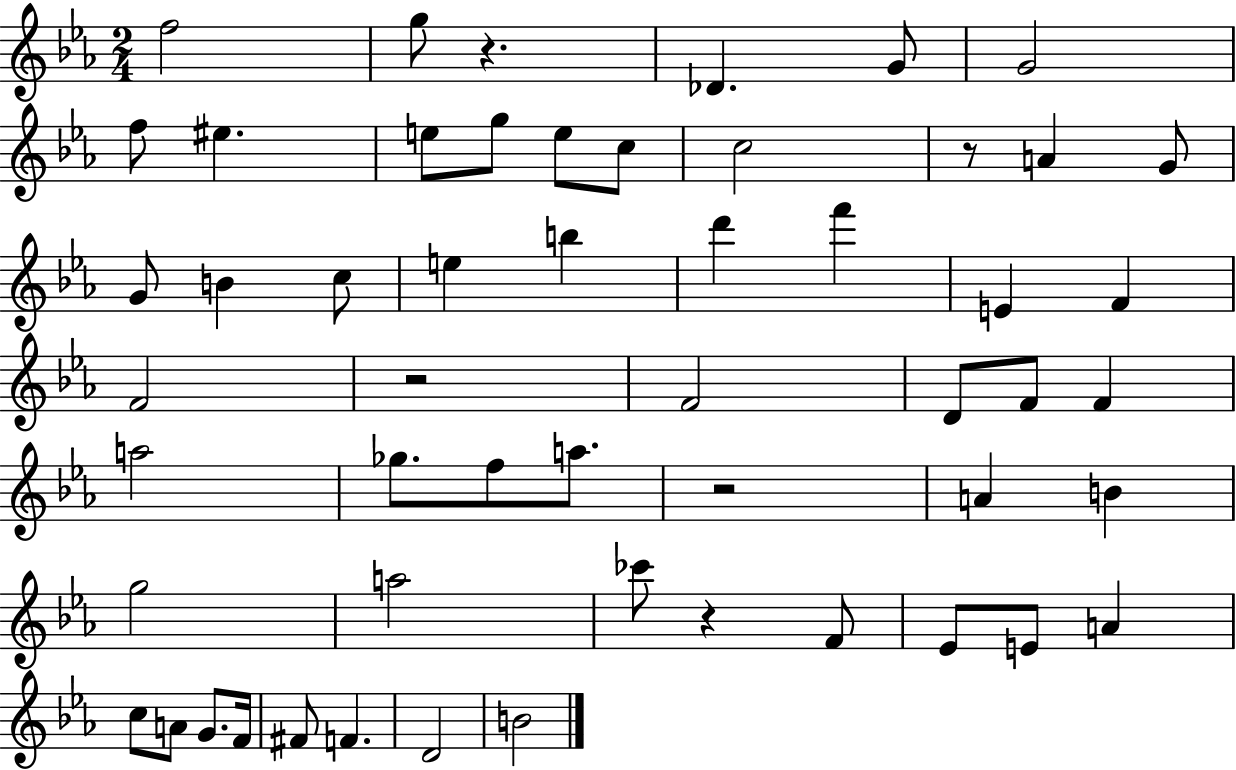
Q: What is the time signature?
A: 2/4